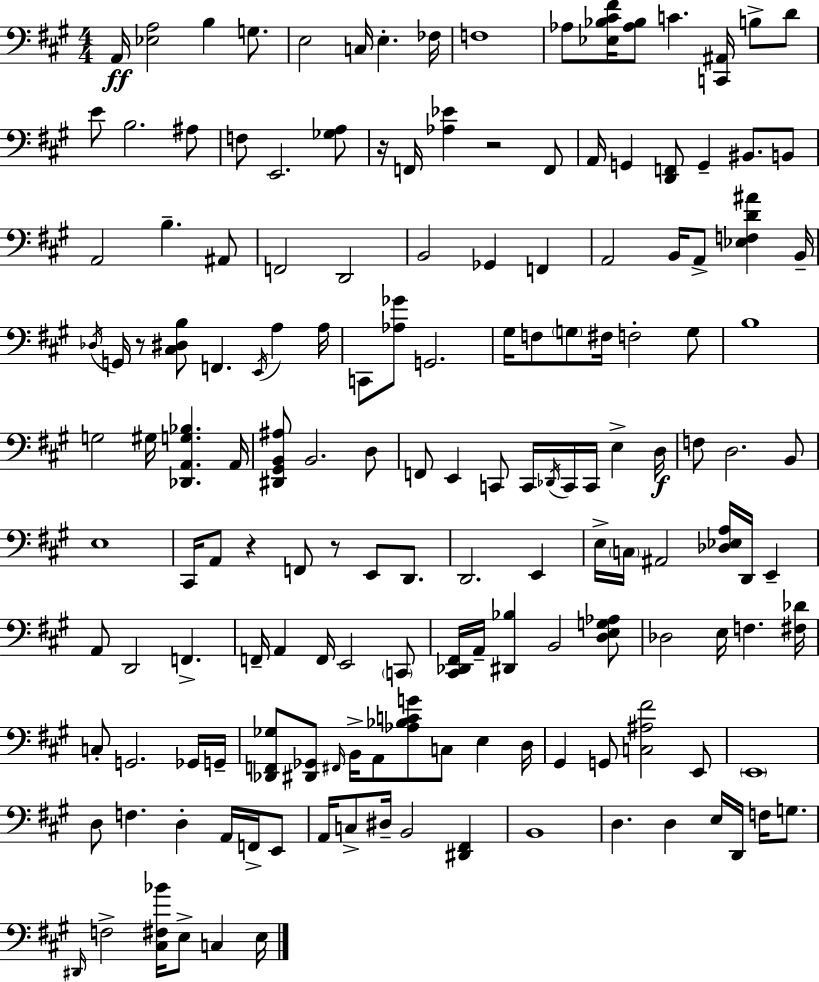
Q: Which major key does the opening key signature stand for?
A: A major